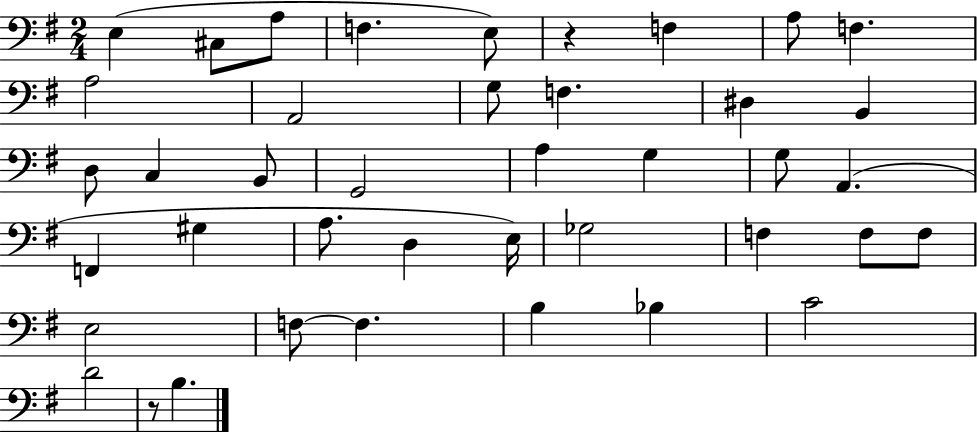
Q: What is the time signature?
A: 2/4